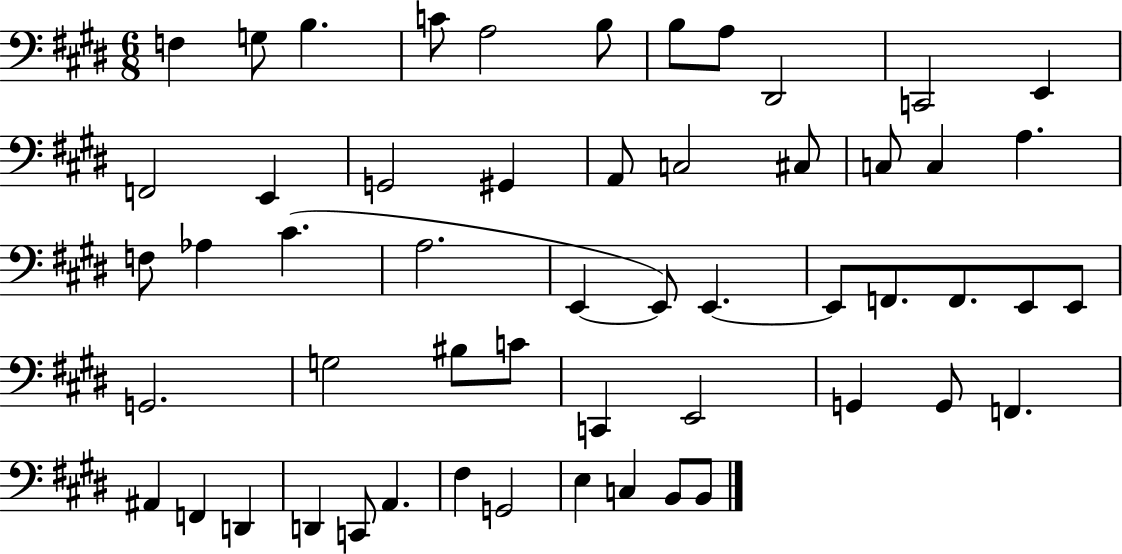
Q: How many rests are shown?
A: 0